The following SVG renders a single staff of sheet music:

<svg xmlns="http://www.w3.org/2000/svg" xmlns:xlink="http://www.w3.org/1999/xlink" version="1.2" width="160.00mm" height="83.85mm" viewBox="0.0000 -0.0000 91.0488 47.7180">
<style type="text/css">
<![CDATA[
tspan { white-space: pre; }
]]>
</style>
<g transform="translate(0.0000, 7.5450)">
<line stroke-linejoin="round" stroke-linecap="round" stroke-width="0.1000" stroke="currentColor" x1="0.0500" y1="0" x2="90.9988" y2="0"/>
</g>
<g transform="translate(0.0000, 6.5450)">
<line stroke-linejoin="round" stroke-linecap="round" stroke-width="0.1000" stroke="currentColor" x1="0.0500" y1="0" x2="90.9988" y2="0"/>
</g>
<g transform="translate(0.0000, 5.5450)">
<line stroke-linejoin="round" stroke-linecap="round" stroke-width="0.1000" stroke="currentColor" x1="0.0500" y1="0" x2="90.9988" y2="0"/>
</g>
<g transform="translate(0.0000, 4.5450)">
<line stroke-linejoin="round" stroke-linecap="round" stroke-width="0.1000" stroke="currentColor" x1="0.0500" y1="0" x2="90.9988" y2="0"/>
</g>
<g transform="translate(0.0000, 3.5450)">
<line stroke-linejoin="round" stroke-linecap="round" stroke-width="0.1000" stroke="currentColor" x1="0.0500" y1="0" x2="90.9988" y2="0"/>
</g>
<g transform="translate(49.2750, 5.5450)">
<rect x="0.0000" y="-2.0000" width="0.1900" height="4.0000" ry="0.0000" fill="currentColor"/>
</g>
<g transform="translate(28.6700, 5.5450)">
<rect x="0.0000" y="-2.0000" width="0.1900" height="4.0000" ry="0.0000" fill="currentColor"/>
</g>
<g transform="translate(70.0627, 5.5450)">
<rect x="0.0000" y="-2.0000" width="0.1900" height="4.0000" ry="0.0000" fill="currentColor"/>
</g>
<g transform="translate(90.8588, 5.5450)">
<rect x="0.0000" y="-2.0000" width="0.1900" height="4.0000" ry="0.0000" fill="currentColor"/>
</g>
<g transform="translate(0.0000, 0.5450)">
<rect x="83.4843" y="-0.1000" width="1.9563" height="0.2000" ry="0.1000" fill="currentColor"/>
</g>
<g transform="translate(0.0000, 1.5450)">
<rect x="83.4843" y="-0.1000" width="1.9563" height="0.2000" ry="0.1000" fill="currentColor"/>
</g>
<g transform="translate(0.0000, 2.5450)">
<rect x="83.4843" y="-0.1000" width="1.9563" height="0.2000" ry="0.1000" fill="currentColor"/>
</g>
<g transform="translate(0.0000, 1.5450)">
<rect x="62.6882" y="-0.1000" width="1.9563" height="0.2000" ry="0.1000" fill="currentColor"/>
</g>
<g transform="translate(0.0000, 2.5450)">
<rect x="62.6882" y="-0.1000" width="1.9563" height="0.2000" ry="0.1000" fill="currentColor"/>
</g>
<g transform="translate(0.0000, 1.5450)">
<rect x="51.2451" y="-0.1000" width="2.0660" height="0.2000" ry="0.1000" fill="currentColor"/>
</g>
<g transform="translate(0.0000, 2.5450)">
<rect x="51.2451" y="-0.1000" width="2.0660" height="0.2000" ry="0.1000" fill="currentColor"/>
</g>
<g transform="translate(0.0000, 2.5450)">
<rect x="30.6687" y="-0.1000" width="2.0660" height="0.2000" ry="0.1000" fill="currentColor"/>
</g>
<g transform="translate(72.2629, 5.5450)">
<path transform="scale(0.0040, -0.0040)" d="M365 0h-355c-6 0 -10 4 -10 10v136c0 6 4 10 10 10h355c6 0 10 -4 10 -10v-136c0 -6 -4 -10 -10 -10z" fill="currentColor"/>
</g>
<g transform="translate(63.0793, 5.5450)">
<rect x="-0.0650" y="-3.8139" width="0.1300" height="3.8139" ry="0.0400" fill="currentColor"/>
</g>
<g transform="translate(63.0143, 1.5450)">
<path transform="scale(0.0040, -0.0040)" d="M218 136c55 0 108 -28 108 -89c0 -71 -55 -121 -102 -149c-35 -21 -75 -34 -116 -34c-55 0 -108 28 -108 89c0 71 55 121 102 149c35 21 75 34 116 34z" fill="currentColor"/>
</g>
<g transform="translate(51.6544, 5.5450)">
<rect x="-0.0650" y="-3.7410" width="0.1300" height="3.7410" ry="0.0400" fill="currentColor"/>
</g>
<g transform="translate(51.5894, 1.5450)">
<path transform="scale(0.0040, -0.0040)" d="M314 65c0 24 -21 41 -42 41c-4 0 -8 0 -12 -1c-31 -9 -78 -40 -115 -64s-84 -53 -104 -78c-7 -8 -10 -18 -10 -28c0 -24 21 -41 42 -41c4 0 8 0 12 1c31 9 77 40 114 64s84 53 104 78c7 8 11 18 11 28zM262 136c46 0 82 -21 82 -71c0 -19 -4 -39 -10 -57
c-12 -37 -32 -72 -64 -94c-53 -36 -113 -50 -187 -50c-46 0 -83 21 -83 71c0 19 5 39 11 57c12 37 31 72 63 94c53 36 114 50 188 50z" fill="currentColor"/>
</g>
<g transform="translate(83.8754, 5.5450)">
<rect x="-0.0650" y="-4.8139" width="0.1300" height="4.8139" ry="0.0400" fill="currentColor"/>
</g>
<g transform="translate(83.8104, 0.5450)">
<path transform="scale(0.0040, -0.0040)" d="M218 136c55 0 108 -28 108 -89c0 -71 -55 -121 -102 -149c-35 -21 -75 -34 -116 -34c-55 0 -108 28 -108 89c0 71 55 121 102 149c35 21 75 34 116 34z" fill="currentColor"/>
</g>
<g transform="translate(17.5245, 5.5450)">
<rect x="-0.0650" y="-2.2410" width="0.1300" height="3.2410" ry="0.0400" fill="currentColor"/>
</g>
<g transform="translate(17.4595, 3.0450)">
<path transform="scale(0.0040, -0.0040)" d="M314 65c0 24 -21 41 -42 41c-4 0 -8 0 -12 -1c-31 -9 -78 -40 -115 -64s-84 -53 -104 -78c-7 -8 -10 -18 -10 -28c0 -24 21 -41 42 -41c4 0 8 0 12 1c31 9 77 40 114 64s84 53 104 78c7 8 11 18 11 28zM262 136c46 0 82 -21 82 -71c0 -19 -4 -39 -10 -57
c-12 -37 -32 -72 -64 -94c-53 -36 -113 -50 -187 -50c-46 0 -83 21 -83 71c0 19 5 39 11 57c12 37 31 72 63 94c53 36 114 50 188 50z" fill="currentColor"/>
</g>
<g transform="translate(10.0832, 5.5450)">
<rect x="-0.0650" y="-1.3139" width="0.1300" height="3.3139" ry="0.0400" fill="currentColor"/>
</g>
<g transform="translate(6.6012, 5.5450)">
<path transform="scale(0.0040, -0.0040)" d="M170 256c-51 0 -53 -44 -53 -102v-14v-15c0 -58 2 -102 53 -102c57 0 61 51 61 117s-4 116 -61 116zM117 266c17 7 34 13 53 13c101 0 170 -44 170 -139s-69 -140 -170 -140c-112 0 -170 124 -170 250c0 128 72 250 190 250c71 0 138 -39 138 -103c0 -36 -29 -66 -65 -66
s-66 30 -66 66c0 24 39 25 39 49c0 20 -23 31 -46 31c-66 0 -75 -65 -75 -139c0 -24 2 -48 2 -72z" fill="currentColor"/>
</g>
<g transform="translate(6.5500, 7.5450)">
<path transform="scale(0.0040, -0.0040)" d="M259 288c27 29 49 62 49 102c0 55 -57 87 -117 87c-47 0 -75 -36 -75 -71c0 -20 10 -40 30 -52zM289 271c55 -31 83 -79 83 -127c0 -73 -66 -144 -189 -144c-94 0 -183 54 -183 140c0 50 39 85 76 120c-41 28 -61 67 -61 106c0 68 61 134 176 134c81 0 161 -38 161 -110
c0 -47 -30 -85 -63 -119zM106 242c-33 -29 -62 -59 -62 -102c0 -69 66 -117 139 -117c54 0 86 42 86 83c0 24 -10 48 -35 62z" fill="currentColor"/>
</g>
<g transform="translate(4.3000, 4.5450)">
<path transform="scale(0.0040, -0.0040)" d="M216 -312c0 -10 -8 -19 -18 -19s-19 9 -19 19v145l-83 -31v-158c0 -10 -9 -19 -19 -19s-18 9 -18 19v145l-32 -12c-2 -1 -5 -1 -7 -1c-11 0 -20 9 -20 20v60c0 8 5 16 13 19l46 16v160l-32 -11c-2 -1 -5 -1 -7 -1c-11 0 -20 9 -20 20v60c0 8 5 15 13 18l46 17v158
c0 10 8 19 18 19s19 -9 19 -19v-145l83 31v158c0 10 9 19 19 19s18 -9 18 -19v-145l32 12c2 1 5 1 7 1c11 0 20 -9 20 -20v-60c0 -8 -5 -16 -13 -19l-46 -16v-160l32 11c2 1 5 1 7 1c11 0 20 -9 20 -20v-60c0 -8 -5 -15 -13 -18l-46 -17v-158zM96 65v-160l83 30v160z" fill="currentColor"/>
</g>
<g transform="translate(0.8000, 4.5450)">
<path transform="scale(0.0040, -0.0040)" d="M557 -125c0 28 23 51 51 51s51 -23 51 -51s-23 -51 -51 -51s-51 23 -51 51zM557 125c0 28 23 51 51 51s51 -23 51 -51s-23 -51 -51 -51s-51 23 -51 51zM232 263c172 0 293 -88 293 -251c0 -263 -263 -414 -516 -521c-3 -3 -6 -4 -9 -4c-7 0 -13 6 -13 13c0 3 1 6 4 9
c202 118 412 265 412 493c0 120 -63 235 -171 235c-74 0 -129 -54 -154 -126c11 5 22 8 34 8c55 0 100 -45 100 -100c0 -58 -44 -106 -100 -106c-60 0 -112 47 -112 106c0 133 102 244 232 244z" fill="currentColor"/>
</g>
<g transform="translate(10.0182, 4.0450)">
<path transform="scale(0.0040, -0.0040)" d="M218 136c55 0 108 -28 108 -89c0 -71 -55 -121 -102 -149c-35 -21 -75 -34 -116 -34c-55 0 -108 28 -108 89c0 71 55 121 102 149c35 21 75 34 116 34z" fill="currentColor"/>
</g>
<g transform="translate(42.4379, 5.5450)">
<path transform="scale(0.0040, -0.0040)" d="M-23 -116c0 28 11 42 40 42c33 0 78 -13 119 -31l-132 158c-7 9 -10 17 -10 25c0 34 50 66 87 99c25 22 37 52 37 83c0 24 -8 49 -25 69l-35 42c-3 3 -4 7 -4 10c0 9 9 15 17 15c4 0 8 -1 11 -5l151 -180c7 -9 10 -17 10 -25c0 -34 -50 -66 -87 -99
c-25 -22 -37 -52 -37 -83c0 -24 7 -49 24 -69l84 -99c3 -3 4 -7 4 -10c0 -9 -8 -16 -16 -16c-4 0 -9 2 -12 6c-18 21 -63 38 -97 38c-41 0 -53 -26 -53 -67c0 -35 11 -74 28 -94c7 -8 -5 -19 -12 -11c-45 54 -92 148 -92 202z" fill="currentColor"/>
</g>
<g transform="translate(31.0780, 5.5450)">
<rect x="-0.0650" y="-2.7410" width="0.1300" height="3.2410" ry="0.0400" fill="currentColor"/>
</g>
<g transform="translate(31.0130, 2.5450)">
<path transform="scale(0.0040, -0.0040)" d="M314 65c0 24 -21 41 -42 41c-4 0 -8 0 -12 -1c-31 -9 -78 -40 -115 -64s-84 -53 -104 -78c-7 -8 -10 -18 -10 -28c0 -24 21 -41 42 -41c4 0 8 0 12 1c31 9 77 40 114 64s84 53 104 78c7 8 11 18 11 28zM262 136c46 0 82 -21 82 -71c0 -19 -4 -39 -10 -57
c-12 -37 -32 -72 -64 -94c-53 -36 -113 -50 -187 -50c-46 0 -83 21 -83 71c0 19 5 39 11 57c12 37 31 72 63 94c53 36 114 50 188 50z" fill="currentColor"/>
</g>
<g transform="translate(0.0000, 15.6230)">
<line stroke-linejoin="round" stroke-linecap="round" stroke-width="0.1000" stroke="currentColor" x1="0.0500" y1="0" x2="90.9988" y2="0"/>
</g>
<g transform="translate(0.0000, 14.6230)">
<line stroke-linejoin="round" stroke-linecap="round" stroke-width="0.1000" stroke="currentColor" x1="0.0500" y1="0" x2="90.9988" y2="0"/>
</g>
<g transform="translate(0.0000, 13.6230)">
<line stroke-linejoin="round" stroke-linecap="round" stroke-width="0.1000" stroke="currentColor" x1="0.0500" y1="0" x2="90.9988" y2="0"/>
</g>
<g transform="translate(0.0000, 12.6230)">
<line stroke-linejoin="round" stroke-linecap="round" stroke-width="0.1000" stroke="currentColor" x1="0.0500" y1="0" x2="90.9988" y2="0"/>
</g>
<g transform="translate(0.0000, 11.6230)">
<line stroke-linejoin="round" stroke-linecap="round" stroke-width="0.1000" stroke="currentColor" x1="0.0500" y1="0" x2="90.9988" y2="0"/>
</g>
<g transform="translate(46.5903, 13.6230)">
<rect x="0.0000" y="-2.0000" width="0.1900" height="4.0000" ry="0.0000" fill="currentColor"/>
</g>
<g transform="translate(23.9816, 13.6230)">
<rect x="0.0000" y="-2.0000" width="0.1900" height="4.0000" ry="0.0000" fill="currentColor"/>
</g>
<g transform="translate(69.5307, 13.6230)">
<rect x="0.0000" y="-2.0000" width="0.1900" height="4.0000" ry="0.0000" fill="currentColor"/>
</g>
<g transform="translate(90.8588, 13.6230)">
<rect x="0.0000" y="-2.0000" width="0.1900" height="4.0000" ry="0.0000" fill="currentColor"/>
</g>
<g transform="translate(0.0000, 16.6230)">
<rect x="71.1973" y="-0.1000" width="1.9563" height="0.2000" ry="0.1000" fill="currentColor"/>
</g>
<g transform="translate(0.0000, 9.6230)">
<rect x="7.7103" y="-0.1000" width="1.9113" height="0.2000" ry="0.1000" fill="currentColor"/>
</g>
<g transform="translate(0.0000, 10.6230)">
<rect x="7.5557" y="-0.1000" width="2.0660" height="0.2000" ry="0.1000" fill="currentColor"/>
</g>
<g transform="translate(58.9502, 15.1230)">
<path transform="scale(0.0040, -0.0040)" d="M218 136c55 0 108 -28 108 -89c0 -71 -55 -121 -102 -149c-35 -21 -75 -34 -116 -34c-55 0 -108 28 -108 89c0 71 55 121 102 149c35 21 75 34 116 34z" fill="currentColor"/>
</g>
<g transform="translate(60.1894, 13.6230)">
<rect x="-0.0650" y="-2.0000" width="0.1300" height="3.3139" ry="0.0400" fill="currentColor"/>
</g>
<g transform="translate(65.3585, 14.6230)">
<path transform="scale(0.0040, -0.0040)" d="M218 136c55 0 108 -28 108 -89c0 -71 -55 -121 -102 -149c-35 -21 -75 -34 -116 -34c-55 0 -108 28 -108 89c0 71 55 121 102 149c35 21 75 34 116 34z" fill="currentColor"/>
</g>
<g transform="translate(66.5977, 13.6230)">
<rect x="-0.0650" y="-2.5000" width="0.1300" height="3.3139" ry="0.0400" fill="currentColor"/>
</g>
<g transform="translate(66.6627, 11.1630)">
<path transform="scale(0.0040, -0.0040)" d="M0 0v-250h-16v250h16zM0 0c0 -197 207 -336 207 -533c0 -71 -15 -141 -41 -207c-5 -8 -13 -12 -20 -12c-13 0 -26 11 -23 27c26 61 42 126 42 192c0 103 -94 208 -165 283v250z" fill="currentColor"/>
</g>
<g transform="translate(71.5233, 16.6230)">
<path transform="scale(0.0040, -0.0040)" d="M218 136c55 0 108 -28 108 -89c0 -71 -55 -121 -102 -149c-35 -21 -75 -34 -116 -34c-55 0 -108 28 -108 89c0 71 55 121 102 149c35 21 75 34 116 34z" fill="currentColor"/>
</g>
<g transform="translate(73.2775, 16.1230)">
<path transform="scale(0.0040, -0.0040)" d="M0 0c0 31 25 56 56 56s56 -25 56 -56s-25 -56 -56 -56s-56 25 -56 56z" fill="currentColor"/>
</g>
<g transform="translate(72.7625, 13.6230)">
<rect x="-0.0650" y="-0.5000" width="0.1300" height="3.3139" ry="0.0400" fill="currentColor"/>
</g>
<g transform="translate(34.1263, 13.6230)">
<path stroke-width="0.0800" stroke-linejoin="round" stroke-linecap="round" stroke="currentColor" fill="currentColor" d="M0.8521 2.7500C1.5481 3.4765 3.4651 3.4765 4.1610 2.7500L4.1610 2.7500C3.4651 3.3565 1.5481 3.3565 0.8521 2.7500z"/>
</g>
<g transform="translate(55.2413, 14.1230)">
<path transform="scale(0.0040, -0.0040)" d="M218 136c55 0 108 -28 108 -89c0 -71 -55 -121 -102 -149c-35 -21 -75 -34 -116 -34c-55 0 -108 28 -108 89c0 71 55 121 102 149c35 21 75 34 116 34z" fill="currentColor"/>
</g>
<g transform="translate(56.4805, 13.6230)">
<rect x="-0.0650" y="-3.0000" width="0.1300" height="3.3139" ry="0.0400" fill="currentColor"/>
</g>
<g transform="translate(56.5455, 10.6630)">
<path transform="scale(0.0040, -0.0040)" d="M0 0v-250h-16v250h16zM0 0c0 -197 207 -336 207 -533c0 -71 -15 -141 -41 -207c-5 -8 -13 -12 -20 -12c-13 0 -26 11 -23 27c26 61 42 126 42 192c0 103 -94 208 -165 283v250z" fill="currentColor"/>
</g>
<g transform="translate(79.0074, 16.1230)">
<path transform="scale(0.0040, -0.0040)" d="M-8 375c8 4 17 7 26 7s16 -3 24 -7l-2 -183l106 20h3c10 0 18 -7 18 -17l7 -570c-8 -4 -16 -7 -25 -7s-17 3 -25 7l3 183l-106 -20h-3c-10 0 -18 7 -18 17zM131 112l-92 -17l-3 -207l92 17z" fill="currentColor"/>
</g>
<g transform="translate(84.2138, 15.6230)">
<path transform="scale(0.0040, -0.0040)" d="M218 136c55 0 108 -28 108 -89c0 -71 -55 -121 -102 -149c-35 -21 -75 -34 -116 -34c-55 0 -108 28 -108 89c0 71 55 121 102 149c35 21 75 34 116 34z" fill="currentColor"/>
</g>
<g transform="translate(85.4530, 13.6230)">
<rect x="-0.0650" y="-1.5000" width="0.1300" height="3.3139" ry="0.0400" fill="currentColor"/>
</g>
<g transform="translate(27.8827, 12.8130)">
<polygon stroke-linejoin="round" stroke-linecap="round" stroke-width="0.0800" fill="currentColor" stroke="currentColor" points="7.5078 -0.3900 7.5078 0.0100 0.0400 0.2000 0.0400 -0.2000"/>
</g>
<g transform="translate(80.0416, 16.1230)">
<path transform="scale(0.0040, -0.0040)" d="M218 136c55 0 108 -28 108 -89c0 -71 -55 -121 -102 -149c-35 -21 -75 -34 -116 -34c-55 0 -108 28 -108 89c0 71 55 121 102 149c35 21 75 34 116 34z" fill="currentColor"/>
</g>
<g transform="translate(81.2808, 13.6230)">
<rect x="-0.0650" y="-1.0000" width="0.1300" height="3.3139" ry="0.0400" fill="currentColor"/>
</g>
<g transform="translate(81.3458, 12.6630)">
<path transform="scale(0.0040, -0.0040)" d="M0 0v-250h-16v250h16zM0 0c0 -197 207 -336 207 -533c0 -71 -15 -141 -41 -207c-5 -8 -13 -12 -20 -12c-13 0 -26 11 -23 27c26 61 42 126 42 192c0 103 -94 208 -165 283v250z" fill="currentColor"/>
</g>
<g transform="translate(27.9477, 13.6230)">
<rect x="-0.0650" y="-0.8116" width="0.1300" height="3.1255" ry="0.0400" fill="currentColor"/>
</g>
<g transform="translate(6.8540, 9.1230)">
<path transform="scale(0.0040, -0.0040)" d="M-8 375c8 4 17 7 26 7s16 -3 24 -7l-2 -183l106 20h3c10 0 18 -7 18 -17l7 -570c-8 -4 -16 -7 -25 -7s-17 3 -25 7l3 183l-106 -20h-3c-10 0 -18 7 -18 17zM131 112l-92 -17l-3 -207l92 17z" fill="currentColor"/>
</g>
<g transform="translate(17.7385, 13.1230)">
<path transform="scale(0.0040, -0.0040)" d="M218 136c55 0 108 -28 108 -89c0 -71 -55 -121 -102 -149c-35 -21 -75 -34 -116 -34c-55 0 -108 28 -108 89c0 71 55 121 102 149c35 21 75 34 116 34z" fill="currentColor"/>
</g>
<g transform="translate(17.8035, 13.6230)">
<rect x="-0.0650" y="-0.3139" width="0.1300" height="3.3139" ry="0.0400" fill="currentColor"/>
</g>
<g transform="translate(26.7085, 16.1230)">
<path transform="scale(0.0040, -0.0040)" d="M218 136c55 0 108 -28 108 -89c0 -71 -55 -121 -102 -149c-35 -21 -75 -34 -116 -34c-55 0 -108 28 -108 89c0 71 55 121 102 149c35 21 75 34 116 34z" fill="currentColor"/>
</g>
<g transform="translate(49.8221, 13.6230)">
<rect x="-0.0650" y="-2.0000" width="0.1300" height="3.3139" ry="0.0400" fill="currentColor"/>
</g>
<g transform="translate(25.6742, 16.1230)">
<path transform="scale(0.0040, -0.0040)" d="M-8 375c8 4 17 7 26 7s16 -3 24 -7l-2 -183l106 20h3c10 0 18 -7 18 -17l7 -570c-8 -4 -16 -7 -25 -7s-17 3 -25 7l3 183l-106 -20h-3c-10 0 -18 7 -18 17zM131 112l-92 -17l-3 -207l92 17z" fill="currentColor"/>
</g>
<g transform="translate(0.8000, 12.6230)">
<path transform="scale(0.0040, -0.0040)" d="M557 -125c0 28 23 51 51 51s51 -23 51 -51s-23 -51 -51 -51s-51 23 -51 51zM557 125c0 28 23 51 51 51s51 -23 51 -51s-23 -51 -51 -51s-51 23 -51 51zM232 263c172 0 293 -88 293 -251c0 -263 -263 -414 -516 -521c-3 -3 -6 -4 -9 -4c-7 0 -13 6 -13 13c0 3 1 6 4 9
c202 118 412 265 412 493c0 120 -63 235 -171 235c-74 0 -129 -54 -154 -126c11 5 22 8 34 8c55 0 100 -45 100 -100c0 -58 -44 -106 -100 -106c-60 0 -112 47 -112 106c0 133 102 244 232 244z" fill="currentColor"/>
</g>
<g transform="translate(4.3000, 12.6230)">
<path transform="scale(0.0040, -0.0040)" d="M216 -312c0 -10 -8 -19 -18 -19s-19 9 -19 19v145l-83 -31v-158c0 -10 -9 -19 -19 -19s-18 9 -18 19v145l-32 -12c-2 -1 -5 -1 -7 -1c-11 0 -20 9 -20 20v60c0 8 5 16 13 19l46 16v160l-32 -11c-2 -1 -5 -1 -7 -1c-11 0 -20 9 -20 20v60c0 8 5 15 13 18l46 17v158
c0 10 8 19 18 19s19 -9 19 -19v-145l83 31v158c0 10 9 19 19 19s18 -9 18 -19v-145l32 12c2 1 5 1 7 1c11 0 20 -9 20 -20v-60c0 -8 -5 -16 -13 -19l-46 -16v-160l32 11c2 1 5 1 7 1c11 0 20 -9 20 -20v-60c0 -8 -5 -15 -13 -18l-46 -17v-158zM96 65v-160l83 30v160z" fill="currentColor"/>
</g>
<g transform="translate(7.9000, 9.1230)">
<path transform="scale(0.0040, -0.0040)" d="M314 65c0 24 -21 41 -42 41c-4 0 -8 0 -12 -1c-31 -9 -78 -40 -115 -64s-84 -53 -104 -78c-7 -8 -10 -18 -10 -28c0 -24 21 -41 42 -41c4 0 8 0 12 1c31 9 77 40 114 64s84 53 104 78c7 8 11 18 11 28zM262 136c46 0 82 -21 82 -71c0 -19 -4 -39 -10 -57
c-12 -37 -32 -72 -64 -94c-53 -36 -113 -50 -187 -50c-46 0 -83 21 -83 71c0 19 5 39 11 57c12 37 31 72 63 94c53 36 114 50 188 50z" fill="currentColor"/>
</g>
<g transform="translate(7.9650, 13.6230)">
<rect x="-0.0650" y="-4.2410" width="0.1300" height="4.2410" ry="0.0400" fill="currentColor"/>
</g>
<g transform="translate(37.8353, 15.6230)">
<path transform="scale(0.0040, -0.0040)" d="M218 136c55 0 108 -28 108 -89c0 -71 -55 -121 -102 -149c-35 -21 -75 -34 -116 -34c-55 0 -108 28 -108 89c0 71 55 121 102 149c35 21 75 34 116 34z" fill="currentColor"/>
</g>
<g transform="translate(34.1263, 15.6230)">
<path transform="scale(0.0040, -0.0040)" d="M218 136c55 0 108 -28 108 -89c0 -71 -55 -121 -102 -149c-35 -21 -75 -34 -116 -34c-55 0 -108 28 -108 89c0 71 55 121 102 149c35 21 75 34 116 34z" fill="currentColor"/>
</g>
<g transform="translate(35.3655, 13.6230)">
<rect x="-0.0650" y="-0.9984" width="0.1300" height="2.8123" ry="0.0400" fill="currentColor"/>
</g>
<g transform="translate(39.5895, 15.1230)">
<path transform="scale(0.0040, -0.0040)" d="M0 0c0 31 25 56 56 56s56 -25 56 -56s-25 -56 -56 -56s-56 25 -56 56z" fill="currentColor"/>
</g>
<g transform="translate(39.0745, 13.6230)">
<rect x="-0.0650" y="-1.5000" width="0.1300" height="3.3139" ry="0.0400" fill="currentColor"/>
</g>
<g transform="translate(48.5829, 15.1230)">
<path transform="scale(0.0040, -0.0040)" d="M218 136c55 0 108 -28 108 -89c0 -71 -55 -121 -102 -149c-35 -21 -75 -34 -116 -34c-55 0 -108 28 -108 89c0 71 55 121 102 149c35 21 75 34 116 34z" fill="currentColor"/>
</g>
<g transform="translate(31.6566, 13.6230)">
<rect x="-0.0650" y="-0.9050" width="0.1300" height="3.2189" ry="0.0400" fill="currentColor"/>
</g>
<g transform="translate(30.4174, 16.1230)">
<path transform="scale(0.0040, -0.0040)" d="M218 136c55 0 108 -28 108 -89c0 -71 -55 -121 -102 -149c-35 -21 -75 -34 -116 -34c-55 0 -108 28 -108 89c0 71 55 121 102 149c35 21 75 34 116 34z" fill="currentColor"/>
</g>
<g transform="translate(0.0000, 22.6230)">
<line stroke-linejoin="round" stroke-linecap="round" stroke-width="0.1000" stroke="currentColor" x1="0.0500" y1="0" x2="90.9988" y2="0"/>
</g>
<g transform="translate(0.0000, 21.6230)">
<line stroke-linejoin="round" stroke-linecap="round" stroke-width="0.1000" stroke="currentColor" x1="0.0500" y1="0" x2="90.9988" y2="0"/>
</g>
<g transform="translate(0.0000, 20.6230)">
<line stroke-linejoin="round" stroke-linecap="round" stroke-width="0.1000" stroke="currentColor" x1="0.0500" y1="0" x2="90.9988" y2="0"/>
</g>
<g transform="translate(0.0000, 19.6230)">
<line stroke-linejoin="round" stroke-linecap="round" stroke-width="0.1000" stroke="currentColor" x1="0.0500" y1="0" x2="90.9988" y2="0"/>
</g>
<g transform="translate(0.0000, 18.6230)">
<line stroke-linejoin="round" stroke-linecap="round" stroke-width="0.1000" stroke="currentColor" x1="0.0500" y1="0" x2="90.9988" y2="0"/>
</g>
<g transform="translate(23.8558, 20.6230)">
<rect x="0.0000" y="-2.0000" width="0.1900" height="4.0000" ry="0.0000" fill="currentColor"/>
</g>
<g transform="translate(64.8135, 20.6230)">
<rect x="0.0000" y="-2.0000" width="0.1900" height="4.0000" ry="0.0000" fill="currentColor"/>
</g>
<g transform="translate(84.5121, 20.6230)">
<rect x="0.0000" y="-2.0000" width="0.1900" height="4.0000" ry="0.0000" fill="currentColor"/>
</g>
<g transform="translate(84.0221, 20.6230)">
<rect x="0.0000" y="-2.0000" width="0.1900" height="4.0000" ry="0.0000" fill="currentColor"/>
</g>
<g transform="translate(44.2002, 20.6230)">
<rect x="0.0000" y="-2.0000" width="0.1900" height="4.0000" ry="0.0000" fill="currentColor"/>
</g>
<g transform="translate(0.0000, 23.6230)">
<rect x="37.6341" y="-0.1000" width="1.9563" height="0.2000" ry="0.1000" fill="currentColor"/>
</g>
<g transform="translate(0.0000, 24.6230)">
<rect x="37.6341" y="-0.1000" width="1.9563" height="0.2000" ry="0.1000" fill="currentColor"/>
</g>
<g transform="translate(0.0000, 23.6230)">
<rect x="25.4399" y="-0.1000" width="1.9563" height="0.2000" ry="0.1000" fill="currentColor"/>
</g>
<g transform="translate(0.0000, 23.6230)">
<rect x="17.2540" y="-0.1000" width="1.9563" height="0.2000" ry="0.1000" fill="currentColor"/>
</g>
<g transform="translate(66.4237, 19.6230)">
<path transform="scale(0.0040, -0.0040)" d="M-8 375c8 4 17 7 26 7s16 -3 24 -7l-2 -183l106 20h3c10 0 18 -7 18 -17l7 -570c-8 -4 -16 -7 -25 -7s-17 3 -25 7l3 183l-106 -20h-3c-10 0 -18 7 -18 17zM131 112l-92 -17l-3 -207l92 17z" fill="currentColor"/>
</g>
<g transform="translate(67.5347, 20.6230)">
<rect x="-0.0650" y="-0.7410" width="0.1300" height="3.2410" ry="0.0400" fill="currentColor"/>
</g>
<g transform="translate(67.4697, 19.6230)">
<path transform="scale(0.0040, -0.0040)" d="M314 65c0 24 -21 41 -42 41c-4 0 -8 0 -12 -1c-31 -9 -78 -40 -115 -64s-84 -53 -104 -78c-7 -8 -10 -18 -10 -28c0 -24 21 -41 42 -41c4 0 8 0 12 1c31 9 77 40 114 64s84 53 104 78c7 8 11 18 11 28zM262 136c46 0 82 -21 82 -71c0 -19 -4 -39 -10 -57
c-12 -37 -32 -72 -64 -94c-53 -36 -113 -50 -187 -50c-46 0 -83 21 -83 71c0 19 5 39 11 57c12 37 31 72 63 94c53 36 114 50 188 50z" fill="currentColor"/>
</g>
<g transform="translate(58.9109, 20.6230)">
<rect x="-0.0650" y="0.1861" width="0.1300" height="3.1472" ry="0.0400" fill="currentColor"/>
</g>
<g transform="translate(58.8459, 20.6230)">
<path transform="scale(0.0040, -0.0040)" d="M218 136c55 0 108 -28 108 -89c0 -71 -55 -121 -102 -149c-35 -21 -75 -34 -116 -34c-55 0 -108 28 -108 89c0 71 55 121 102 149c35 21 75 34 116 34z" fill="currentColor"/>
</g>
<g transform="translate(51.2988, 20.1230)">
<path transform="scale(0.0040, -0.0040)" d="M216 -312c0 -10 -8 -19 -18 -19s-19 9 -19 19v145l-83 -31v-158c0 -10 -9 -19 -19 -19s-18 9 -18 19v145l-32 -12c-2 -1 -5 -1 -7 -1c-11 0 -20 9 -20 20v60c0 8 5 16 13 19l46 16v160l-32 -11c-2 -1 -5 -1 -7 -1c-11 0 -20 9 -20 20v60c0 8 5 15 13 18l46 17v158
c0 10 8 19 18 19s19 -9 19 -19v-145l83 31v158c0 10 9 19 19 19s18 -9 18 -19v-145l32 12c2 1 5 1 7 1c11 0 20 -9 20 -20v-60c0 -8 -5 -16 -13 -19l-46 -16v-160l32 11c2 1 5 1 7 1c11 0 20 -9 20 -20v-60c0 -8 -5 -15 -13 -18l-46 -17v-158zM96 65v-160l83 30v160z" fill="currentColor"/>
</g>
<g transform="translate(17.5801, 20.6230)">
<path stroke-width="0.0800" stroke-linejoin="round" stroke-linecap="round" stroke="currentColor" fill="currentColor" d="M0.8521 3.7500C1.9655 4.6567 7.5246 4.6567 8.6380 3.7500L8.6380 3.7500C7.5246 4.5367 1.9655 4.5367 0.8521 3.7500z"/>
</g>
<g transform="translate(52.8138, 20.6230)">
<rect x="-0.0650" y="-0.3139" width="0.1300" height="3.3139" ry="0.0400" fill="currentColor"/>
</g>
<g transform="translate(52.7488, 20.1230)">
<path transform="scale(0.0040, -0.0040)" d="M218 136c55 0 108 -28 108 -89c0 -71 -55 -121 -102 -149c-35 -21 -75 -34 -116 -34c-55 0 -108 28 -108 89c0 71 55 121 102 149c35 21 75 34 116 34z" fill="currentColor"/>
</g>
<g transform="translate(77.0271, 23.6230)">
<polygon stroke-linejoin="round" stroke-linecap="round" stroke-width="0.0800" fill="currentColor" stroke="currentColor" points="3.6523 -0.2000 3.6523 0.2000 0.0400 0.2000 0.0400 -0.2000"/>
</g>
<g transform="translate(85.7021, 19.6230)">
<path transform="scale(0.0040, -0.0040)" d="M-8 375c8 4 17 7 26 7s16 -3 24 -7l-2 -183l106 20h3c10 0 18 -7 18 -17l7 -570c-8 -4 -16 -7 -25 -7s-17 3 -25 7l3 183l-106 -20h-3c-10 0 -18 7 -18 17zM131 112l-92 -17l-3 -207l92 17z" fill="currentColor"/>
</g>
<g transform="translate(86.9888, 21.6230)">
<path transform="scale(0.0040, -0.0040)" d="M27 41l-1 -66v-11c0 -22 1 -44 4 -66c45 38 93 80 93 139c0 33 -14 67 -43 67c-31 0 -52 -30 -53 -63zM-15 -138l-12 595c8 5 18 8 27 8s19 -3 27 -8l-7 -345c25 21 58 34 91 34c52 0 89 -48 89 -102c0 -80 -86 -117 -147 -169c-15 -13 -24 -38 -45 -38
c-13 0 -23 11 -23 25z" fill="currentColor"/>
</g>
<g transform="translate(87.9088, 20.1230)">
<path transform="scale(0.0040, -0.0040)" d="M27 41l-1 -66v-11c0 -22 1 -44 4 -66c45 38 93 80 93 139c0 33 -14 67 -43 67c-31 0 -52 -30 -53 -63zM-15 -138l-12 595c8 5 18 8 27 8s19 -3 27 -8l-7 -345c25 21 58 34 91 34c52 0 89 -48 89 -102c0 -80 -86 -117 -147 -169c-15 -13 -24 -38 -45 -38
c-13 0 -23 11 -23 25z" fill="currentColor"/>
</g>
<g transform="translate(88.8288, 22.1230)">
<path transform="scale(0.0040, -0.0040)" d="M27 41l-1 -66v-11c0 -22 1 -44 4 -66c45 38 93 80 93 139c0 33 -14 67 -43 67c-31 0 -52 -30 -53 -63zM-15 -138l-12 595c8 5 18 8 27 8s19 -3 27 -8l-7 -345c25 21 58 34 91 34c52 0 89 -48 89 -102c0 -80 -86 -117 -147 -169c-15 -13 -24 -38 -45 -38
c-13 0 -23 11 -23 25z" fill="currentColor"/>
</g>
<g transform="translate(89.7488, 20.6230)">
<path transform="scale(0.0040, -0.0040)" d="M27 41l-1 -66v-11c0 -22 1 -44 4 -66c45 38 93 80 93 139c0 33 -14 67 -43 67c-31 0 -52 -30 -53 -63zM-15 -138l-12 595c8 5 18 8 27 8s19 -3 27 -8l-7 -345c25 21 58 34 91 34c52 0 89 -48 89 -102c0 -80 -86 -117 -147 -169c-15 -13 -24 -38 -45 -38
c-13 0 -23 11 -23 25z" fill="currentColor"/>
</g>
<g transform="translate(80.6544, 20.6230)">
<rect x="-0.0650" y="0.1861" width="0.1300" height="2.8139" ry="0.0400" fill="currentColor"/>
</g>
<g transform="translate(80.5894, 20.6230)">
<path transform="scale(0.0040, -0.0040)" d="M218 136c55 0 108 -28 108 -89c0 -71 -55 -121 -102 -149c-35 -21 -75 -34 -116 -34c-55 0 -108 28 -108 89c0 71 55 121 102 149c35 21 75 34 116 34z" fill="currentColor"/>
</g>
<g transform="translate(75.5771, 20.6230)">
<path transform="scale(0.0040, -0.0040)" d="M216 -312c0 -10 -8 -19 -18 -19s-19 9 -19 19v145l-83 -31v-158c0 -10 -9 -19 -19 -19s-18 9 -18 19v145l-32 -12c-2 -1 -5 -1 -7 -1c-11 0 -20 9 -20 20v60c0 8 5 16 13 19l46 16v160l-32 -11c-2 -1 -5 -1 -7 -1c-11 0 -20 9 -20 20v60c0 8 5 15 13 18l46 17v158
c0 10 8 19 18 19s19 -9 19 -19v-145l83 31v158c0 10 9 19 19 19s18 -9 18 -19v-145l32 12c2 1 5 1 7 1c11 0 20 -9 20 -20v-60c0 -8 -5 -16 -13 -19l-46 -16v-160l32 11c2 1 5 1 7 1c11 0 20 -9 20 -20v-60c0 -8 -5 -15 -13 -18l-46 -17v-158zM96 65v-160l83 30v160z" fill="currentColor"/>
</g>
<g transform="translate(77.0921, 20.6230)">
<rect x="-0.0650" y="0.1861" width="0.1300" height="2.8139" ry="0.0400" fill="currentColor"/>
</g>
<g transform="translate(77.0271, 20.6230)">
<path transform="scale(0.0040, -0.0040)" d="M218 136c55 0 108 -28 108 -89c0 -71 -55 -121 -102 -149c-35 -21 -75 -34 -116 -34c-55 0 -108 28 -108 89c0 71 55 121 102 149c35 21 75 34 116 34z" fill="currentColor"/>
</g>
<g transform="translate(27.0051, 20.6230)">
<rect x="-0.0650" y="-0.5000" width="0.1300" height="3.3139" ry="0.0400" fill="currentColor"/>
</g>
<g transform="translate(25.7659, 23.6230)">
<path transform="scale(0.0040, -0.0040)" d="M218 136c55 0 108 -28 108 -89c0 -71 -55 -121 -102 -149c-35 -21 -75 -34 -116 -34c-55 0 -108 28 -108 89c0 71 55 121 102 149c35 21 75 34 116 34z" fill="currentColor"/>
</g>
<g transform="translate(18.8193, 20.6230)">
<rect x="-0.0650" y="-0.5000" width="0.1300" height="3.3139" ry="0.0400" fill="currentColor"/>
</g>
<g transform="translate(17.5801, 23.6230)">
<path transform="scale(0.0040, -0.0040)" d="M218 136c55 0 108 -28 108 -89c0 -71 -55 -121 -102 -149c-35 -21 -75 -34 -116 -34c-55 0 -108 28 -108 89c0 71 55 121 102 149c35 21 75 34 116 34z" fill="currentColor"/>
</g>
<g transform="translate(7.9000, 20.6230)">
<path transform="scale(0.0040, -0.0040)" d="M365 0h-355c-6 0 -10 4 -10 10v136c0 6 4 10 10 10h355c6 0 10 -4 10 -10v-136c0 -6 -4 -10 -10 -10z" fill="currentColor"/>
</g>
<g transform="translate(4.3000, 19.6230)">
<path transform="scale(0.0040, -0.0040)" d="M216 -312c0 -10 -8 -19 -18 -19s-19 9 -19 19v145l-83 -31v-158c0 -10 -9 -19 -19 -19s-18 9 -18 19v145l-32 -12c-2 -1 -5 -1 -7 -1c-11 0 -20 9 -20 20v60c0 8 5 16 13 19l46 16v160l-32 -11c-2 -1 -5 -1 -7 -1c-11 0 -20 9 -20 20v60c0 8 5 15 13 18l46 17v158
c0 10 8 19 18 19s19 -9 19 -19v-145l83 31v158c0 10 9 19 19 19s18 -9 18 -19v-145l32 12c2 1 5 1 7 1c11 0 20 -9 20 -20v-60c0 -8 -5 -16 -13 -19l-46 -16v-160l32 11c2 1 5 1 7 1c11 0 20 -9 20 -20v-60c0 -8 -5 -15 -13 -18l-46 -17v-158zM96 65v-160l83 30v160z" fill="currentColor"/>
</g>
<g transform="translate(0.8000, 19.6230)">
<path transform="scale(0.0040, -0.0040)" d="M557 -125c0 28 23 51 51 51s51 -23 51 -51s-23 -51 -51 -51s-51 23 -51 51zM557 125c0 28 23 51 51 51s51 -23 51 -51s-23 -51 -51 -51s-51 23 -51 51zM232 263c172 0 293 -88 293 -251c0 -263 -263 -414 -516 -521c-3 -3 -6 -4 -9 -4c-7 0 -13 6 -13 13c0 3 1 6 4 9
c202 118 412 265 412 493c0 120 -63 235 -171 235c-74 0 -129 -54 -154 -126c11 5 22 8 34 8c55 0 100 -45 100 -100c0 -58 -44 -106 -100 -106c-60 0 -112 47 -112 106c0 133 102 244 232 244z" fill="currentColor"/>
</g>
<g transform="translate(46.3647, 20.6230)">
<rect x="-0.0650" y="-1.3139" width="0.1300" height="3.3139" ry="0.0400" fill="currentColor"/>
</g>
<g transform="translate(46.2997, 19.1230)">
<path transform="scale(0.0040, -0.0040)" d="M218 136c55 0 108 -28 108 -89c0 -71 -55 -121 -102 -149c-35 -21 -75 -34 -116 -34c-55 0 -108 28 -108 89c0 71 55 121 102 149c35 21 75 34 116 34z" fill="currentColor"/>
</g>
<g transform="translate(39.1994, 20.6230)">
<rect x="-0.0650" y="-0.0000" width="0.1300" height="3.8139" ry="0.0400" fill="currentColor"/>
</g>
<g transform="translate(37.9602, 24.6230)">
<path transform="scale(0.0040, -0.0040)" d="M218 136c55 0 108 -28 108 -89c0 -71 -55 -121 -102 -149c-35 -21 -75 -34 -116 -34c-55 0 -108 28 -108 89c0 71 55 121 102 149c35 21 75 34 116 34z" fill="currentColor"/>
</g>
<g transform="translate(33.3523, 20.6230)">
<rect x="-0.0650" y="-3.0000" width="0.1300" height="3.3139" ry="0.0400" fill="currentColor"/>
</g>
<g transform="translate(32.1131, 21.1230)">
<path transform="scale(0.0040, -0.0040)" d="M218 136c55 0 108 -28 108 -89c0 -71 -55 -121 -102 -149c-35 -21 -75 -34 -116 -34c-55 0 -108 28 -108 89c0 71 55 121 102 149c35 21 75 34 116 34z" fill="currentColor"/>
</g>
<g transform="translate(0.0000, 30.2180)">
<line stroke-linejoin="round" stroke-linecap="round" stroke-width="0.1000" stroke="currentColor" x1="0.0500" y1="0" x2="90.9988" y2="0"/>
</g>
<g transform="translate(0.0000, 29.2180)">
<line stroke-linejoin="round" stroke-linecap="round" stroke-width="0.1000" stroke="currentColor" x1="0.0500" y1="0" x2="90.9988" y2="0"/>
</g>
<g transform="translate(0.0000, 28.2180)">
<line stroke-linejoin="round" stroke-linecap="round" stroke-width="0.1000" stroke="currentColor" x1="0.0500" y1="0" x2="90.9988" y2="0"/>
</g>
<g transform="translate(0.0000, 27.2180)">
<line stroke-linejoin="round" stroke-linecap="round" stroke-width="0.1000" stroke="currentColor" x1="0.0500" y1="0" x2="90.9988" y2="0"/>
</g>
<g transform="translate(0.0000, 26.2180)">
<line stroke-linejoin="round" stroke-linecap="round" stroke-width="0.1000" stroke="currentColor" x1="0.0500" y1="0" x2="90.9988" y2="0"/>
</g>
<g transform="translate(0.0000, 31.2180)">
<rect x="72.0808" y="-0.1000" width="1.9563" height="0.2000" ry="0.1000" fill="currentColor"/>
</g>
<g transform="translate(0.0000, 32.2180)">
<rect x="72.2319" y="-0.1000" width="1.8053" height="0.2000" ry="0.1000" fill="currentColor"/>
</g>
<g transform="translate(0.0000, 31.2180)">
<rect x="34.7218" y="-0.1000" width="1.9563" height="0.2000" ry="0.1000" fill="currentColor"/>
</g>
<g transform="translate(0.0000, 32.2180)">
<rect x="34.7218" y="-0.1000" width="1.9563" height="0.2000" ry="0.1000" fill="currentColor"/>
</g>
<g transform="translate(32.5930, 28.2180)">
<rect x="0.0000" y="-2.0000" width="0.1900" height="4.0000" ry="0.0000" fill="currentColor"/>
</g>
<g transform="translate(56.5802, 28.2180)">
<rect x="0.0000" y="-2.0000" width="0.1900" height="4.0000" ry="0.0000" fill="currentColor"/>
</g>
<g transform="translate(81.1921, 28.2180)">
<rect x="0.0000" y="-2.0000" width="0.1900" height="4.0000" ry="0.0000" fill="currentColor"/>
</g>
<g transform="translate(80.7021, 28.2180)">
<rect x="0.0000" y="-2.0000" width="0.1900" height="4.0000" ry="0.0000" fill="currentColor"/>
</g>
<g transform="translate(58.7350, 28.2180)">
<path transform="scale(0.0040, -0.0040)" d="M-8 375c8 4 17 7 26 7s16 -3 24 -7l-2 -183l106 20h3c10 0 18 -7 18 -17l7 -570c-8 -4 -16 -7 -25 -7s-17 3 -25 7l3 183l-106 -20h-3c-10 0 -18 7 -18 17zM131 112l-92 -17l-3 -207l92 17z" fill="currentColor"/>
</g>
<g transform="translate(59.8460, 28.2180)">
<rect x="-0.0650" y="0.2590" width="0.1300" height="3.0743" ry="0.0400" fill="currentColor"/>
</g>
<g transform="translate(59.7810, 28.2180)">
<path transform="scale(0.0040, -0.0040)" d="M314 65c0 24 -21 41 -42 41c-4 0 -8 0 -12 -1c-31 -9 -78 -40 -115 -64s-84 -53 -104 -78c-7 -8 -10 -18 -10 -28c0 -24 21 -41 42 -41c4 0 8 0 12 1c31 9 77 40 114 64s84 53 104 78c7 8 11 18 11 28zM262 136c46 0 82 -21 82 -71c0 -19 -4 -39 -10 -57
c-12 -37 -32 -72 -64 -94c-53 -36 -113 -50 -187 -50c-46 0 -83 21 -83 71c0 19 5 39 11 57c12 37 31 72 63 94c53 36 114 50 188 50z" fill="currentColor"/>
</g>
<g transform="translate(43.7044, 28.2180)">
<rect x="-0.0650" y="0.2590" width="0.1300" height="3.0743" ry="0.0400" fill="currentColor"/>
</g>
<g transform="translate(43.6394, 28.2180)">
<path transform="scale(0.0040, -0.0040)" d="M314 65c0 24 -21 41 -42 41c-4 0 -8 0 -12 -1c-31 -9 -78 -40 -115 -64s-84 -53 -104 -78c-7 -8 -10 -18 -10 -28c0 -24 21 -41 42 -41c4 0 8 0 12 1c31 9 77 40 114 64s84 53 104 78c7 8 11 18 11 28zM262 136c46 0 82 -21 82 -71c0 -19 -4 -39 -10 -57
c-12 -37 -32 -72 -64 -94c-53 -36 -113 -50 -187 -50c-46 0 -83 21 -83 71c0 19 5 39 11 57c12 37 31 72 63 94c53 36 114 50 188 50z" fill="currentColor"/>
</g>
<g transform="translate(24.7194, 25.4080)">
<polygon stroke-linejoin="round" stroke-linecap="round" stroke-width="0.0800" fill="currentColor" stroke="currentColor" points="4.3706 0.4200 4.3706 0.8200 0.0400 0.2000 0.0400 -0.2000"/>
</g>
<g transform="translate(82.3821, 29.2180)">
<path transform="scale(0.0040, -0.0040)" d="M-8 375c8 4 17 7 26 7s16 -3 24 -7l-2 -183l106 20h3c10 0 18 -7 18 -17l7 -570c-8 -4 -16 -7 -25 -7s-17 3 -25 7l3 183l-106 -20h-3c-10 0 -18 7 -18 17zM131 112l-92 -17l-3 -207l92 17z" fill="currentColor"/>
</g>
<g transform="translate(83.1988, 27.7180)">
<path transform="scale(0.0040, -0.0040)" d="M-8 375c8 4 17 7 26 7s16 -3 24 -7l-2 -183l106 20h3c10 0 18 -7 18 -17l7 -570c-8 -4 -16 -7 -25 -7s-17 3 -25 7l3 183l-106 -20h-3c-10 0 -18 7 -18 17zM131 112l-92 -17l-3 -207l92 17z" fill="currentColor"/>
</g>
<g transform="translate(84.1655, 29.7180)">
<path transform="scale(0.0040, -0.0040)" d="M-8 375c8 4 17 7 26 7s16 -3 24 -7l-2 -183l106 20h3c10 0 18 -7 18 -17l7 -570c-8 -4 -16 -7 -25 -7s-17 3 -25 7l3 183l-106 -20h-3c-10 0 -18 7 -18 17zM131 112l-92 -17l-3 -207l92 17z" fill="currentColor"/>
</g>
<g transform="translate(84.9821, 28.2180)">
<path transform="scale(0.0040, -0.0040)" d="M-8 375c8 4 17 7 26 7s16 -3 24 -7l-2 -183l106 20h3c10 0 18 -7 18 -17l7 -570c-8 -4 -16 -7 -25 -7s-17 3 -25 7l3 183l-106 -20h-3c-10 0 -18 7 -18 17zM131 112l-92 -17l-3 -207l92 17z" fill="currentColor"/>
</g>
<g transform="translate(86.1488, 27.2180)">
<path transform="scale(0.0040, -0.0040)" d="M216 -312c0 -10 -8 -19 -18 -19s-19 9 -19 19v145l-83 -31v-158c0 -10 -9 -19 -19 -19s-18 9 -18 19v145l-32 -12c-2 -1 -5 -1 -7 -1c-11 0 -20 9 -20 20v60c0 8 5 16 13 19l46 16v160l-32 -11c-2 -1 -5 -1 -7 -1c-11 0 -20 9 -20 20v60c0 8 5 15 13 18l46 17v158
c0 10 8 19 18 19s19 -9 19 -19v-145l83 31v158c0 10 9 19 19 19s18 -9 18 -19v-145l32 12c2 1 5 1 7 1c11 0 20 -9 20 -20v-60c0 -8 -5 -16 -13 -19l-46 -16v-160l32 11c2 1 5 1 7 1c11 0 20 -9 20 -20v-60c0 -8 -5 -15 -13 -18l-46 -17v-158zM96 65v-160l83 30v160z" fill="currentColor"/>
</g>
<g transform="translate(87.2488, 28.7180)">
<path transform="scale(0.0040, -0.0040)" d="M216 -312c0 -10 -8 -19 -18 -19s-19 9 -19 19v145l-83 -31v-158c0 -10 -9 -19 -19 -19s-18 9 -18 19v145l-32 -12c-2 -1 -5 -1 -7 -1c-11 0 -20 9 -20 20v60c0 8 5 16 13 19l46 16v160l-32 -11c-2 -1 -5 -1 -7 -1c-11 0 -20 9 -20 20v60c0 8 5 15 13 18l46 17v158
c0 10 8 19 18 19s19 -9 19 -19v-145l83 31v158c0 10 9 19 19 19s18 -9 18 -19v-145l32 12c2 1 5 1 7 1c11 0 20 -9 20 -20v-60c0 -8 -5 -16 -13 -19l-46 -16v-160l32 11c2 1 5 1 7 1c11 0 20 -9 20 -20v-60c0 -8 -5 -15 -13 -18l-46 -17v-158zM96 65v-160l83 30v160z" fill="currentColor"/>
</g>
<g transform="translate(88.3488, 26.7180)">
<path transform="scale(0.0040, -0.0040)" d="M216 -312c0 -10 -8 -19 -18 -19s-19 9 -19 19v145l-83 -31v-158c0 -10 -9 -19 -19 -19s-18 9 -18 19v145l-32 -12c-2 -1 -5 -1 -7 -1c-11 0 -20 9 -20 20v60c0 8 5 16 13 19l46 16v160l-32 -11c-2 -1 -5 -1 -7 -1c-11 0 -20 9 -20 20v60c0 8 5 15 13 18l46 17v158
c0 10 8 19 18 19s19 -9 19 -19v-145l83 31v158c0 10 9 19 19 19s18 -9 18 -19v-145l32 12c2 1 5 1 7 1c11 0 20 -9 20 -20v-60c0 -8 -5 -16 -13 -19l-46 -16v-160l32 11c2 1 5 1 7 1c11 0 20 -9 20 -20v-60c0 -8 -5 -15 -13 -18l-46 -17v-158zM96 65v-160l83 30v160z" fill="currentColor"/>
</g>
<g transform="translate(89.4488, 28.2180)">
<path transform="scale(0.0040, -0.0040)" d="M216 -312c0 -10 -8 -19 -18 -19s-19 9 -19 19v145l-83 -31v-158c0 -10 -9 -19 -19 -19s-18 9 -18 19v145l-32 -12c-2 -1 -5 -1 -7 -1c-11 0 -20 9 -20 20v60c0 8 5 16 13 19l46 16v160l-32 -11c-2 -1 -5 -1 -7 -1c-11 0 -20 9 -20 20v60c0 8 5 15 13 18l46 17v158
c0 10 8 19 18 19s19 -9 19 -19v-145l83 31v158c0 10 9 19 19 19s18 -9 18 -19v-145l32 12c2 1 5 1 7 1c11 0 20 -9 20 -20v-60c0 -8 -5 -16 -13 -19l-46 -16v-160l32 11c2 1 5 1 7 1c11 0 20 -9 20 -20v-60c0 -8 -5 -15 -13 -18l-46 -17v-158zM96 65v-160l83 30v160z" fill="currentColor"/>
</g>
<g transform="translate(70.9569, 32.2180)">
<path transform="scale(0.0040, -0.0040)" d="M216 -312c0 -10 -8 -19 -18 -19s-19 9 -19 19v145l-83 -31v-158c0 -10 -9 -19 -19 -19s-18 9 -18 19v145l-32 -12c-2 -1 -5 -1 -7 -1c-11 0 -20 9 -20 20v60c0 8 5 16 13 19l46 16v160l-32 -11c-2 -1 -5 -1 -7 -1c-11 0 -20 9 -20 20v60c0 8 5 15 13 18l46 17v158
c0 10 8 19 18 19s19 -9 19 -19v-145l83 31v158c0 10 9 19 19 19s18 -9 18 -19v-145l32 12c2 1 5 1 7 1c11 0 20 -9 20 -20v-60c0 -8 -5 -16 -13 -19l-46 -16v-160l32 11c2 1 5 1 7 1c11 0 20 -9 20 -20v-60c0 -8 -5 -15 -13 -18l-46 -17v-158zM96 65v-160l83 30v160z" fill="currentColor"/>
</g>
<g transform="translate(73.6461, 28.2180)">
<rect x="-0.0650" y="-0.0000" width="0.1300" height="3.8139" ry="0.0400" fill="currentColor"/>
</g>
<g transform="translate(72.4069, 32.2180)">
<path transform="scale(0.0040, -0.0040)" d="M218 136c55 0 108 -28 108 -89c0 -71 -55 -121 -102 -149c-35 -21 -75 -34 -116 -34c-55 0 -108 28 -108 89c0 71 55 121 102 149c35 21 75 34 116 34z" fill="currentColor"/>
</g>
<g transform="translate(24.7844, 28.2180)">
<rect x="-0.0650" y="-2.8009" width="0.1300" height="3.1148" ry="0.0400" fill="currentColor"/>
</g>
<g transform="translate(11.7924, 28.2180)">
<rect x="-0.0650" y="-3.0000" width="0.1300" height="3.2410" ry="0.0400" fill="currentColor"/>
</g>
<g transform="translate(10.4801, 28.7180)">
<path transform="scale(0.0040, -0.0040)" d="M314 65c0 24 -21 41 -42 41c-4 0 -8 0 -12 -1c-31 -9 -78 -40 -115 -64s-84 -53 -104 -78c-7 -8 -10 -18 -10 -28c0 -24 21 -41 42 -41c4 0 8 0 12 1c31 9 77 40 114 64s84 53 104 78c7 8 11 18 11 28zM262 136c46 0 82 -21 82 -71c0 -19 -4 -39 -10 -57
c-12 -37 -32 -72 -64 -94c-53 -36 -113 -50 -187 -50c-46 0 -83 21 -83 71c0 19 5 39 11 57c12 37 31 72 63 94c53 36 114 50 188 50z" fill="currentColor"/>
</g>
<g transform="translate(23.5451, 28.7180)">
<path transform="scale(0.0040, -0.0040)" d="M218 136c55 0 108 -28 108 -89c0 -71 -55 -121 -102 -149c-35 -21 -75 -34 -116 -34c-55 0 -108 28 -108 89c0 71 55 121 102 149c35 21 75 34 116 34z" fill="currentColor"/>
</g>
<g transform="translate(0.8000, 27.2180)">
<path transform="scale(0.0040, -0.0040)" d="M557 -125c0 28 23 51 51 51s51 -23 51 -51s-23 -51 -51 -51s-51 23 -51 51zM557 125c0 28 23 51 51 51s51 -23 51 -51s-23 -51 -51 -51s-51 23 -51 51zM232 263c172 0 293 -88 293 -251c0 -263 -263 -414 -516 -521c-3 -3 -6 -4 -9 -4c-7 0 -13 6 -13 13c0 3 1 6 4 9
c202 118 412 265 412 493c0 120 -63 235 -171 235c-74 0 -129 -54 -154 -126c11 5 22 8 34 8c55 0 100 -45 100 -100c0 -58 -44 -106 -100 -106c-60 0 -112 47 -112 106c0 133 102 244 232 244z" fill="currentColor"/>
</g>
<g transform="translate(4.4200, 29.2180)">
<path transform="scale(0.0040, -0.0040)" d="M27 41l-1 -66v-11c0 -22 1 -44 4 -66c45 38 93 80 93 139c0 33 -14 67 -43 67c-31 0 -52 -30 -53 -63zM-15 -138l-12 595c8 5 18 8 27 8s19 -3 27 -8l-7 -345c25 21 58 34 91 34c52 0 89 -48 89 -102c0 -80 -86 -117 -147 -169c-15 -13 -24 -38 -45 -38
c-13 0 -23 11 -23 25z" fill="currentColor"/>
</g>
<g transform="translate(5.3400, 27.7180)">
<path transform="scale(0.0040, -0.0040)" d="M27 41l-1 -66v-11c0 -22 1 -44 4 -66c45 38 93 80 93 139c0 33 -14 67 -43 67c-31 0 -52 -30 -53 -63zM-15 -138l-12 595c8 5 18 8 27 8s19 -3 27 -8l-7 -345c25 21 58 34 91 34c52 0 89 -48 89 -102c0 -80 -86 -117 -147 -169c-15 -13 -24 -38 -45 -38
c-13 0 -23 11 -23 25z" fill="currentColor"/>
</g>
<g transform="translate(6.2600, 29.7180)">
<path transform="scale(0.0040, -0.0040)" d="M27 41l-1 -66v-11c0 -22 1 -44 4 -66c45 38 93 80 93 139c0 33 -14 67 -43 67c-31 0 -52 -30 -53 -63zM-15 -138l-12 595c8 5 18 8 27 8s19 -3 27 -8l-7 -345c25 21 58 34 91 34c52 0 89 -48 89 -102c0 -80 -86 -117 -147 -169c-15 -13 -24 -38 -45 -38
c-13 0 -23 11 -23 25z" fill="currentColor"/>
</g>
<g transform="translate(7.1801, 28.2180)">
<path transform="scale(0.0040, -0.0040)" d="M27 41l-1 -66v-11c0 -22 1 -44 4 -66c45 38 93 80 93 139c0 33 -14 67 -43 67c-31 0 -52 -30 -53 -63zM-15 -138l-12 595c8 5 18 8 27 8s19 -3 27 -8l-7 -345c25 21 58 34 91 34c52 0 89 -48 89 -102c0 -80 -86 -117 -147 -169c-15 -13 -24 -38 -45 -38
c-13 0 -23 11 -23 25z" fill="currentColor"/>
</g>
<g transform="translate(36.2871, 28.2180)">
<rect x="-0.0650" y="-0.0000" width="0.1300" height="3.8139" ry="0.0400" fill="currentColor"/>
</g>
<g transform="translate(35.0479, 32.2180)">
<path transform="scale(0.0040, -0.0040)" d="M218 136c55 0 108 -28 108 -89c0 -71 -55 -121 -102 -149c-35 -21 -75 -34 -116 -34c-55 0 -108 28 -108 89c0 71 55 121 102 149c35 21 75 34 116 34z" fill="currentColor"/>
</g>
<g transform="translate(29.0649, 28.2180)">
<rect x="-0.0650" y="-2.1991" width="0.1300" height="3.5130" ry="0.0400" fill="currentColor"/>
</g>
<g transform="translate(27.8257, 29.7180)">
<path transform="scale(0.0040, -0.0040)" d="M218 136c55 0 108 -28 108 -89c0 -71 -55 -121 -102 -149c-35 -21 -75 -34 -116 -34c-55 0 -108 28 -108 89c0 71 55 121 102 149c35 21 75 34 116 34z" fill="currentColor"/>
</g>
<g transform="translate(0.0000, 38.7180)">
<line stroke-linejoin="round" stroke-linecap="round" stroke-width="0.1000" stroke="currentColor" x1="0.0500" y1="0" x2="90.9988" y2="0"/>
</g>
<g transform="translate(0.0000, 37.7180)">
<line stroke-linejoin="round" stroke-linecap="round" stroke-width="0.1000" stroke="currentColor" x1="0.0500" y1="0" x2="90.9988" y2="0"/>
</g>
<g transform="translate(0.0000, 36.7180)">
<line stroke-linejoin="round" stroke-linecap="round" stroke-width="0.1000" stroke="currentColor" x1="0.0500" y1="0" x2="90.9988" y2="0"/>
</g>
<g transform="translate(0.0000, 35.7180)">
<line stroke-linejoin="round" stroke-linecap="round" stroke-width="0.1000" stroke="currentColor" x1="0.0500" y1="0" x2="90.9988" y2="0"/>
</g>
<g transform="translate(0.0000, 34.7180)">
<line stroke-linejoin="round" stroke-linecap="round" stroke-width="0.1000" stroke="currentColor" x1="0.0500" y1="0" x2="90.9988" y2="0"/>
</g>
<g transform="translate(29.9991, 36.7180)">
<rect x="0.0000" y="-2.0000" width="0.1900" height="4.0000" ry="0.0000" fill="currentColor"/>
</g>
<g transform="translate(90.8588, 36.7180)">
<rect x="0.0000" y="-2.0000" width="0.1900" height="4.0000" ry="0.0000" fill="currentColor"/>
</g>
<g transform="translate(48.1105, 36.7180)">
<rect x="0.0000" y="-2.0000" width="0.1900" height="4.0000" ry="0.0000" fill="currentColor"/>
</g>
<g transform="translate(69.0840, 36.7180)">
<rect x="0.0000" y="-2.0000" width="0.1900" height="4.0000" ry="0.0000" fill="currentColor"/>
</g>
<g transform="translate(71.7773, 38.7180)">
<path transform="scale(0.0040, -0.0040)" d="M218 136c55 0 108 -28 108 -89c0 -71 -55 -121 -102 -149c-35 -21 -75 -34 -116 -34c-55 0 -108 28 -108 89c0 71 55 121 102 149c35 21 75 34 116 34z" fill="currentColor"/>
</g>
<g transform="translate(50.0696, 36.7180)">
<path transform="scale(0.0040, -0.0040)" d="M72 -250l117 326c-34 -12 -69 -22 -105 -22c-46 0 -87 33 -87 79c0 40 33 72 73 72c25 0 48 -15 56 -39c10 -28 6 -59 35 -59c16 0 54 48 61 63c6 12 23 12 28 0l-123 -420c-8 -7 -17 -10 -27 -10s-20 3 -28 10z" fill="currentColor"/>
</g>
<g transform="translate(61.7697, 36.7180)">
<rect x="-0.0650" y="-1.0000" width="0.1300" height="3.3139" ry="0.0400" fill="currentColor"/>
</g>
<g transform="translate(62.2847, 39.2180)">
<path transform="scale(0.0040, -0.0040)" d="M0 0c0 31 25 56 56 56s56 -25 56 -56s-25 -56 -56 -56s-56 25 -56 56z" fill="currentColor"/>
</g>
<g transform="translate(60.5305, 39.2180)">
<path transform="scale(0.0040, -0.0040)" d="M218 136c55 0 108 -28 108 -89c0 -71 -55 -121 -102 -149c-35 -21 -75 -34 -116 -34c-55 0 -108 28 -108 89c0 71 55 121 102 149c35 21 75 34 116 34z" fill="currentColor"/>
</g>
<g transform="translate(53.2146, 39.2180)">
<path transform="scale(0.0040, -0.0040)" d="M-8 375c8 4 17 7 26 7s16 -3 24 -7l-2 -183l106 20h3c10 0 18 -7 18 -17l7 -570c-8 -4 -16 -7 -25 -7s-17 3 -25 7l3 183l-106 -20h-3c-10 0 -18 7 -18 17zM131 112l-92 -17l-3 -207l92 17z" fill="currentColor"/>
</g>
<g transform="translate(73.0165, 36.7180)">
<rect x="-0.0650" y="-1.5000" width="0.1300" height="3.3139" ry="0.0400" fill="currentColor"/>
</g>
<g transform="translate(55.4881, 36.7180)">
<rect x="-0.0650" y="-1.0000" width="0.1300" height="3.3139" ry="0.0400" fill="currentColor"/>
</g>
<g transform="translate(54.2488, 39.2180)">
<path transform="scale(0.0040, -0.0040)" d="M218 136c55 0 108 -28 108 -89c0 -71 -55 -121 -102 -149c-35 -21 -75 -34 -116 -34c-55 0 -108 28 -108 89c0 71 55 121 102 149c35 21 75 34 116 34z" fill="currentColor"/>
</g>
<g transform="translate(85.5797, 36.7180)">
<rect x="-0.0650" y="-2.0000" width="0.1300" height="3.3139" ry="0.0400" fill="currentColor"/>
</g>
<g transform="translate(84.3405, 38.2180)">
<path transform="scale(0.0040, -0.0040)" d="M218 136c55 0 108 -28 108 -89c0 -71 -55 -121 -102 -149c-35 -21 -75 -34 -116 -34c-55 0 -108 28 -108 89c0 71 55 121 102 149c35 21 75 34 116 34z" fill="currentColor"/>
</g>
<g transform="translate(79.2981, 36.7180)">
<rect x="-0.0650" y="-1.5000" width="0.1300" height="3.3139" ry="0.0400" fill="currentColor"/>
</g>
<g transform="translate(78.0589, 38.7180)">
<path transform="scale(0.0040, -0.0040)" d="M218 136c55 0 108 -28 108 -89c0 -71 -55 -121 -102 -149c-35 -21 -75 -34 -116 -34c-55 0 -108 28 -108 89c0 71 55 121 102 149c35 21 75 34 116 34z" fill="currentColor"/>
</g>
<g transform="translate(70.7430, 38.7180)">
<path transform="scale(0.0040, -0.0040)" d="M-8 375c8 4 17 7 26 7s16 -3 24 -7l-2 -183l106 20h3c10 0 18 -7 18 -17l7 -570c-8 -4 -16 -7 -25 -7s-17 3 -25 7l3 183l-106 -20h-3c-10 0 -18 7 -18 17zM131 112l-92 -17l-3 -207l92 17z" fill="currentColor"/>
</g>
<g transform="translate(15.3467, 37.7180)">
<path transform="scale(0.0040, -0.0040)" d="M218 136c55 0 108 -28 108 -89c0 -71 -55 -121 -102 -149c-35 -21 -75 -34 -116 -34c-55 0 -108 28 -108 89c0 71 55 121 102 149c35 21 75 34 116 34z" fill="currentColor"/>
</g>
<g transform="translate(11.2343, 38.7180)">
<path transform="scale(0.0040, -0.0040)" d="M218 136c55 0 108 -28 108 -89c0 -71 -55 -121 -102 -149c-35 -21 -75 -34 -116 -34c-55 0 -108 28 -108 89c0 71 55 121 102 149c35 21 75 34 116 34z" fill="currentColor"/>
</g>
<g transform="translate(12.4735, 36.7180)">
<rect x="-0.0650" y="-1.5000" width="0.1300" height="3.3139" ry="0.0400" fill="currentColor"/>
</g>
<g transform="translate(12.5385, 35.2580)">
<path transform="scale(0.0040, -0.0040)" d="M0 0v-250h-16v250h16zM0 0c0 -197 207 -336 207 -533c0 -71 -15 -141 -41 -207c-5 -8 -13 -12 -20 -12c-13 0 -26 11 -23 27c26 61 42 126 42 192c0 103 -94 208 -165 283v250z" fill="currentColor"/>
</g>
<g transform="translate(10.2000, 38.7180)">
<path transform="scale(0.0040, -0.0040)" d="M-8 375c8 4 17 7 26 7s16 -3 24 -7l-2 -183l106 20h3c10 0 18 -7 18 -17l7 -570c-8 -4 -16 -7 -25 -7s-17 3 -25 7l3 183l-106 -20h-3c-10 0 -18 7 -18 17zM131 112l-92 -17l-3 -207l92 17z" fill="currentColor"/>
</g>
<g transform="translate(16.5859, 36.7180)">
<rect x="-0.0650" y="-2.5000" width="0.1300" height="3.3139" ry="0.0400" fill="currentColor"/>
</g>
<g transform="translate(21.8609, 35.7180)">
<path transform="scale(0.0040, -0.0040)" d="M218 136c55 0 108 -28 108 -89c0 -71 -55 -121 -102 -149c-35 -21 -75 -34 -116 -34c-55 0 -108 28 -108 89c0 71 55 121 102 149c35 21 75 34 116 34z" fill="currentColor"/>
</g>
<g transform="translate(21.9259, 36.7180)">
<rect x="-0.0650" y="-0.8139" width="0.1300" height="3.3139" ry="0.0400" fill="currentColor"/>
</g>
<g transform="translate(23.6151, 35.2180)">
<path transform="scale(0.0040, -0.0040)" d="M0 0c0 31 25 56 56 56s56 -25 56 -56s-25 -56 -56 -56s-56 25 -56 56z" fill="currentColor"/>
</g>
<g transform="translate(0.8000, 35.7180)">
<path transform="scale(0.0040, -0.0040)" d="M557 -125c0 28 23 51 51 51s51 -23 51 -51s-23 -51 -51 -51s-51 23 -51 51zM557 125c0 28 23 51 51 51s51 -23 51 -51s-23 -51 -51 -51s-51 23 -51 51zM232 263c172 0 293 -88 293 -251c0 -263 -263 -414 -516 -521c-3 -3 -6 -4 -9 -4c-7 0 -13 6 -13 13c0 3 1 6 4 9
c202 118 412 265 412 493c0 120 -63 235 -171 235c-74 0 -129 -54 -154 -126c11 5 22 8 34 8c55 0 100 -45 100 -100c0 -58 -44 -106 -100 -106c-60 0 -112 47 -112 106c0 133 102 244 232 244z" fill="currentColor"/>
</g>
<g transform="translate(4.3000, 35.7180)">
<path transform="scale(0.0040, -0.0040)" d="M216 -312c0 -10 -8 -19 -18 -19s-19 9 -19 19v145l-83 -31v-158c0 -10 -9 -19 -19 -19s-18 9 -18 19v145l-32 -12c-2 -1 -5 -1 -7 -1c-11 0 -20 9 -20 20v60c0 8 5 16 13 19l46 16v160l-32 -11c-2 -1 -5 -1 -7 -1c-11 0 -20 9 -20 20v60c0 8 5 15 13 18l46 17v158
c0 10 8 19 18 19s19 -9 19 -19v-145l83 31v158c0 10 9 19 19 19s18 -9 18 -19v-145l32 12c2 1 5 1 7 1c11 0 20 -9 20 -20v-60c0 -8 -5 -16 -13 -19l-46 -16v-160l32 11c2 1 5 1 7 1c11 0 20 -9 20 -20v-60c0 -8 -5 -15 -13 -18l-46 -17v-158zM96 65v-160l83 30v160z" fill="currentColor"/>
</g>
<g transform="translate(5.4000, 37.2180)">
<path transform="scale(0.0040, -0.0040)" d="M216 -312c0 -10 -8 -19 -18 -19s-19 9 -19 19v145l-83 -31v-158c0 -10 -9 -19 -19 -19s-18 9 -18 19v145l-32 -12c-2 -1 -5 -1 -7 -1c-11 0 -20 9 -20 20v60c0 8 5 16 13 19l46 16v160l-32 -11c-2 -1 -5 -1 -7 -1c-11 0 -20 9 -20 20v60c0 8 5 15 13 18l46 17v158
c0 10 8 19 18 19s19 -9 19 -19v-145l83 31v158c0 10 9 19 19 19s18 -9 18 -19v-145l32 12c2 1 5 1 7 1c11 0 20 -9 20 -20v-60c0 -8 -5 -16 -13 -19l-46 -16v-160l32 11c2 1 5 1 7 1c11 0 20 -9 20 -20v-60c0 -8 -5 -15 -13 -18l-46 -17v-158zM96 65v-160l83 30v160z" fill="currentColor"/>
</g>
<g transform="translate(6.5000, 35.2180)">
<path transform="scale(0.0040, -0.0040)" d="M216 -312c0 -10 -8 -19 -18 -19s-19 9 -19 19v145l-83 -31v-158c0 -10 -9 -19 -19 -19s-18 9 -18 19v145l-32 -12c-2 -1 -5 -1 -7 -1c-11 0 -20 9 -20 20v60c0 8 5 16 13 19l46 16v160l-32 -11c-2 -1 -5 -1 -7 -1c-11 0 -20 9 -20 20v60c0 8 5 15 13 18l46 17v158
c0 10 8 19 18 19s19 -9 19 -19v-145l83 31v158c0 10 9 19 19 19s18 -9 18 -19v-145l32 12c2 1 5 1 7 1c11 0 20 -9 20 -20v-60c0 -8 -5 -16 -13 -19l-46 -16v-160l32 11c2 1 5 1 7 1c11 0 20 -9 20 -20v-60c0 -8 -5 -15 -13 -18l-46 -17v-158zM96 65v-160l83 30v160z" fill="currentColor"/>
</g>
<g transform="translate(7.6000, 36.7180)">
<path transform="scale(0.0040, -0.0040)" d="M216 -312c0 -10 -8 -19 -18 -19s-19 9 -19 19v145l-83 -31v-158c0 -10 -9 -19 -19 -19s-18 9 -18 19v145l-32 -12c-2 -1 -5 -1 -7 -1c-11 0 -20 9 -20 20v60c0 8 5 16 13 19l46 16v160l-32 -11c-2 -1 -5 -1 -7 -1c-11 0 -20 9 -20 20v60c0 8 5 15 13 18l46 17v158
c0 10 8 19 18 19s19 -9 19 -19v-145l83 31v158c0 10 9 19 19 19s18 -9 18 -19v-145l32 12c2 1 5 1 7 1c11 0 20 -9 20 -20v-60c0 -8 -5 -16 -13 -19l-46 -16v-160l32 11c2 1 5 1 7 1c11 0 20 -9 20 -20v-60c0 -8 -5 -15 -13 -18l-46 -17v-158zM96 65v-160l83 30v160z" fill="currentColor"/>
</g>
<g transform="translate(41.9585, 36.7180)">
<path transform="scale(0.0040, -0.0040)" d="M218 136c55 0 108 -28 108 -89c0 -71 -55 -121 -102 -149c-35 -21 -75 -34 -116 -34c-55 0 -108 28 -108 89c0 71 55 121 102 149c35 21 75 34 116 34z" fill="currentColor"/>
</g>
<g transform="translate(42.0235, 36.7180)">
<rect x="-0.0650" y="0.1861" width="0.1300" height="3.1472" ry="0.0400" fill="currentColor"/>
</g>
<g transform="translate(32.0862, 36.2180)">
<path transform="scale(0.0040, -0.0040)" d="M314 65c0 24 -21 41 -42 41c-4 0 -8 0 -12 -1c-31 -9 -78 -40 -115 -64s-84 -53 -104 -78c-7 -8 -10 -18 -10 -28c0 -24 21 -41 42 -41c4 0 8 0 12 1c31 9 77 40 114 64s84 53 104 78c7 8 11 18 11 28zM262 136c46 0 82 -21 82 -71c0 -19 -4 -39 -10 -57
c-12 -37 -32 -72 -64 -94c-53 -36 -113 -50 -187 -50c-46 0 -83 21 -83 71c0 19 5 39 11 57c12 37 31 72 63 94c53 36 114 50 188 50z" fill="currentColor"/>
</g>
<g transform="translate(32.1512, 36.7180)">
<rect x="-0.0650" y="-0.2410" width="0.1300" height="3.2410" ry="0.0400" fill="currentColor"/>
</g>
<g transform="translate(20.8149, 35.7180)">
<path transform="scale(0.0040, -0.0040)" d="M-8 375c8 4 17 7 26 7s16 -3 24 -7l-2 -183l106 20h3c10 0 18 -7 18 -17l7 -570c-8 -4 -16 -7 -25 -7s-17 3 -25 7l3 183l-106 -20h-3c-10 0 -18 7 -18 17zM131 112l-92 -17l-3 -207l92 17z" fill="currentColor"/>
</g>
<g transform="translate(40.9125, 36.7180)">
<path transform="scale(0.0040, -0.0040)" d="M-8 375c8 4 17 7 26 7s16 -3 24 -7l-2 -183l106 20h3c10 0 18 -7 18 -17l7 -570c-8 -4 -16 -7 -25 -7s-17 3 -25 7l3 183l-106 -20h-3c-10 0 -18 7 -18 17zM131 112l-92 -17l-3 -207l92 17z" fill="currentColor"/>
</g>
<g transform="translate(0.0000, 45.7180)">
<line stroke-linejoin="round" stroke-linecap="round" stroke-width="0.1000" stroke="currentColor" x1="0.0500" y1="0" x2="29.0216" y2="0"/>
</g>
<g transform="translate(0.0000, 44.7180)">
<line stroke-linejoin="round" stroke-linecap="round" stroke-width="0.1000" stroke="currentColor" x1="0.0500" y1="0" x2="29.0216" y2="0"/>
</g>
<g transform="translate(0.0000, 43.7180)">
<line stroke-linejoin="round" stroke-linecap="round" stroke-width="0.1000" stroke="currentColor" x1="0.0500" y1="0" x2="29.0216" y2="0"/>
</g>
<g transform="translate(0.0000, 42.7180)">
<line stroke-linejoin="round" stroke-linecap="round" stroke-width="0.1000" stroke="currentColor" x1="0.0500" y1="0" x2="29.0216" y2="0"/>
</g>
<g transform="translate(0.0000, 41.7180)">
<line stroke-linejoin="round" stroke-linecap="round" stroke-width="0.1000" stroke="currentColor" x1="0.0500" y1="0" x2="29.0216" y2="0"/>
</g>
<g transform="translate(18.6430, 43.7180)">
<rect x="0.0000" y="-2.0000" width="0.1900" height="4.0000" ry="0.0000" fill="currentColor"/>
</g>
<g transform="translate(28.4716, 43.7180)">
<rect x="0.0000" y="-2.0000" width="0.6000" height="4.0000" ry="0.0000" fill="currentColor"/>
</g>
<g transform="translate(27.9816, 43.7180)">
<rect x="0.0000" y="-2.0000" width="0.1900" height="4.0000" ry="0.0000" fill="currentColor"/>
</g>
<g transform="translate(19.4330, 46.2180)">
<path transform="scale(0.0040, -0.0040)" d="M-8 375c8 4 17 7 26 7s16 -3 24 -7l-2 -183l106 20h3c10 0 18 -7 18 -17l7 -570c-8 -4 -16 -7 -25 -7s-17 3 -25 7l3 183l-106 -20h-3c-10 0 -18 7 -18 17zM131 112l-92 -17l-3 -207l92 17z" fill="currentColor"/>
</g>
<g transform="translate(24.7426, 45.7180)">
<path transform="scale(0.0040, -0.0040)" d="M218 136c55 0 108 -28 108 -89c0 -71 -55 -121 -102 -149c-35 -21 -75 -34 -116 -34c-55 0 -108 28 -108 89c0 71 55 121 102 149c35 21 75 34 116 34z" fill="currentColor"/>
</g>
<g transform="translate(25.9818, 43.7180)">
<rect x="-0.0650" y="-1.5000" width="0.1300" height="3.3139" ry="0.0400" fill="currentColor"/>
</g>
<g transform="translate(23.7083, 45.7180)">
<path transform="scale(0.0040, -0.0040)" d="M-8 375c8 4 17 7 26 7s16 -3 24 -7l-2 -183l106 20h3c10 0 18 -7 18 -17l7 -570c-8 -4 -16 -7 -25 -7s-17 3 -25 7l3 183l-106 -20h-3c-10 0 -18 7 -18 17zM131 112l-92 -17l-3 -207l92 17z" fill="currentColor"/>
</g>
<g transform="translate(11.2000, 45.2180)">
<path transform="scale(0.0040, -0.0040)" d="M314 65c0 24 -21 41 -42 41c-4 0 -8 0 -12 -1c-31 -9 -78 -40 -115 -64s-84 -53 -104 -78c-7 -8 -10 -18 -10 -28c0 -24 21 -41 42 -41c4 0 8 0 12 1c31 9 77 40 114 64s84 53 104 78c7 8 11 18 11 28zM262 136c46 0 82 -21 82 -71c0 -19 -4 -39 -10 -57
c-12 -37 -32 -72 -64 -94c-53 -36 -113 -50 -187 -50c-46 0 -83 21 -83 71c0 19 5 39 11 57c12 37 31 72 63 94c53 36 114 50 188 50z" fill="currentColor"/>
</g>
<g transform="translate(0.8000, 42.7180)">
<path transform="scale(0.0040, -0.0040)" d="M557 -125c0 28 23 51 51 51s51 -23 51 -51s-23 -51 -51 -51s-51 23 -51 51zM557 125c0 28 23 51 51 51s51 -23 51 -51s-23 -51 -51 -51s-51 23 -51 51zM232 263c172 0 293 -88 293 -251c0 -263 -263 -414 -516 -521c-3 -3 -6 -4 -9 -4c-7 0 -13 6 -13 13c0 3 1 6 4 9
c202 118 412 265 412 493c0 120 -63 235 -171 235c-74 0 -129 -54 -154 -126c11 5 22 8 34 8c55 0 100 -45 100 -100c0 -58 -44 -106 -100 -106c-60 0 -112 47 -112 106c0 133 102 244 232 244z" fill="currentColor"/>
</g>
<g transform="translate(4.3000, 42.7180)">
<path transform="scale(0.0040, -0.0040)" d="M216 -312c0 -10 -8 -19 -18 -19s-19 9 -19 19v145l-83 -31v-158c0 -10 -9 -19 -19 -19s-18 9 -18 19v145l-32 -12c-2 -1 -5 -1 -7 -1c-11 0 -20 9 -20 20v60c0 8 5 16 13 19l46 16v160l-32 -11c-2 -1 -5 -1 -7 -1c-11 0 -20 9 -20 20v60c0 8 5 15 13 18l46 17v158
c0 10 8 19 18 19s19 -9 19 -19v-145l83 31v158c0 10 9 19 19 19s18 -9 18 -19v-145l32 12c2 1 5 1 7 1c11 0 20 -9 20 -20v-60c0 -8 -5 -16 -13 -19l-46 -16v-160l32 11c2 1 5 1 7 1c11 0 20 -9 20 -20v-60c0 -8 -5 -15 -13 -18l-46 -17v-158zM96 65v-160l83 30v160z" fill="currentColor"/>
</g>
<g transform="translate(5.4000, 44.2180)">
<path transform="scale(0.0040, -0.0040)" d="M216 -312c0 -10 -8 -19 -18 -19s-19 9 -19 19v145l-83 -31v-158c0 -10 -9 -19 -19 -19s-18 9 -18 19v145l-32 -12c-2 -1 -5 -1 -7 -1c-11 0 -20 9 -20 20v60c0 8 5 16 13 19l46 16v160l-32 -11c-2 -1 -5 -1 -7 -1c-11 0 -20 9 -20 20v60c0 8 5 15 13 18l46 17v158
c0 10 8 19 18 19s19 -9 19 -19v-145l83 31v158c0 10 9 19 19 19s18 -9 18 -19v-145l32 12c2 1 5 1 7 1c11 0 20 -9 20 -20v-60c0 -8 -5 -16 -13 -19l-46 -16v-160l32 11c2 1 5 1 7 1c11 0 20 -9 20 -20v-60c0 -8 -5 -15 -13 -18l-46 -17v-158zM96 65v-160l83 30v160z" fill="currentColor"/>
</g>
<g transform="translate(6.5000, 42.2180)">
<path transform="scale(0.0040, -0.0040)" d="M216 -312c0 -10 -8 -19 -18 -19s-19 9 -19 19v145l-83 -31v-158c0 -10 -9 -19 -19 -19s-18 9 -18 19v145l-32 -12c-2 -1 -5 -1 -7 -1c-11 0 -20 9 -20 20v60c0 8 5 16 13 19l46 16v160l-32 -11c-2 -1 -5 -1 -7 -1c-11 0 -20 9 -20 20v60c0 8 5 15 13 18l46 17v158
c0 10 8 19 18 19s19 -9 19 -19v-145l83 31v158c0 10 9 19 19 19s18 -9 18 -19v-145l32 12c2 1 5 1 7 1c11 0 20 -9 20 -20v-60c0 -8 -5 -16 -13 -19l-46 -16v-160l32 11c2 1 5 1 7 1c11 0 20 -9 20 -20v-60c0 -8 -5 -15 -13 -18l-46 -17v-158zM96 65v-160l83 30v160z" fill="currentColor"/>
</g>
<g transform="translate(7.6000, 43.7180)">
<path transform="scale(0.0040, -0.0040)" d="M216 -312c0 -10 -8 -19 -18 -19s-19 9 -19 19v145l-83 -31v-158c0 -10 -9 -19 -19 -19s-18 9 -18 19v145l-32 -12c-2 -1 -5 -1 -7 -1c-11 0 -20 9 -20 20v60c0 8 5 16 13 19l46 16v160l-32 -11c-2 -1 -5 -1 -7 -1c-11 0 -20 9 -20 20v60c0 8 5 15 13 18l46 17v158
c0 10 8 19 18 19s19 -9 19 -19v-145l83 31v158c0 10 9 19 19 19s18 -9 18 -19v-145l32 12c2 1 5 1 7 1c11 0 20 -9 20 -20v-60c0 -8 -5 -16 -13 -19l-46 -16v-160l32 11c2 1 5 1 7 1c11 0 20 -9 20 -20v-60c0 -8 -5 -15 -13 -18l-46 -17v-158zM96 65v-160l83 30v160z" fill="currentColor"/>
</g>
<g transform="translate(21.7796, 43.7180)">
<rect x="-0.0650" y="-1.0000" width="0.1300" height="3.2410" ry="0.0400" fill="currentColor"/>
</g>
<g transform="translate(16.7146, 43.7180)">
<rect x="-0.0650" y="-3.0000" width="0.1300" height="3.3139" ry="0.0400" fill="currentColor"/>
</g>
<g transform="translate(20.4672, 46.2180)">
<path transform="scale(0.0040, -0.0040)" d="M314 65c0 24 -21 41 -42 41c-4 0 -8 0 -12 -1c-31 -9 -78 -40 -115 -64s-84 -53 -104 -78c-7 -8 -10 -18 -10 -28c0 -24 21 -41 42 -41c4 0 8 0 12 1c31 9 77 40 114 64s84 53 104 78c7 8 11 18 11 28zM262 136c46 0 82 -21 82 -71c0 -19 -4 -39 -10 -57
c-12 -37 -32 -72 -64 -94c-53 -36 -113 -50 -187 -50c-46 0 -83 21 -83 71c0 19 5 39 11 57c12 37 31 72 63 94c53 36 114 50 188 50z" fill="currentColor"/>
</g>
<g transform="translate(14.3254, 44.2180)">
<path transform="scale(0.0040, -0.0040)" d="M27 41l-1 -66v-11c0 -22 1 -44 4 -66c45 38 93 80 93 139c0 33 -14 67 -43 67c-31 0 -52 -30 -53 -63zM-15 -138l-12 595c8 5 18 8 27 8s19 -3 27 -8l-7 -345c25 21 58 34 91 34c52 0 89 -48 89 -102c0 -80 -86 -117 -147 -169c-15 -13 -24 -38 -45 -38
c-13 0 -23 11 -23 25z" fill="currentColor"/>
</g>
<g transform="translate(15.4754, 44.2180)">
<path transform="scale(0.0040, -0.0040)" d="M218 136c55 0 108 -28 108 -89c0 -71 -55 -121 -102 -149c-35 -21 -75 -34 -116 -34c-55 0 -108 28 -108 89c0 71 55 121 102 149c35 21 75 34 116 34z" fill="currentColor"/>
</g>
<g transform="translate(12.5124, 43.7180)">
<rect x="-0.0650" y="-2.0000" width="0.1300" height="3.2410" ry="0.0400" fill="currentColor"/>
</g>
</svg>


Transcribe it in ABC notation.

X:1
T:
M:6/8
L:1/8
K:G clef=bass
G,2 B,4 | C4 z2 | E4 E2 | z4 G2 |
=F4 E,2 | =F,, =F,, G,,- G,,3 | A,,2 C, A,,2 B,, | E,,3 =F,, G,,2 |
z4 E,,2- | E,,2 C,2 C,,2 | G,2 ^E,2 D,2 | =F,4 ^D, ^D, ||
K:Ab clef=bass
C,4 C, A,, | C,,2 D,4 | =D,4 ^C,,2 ||
K:E clef=bass
=G,, B,,2 =F,3 | E,4 =D,2 | z =F,,2 =F,,3 | =G,,2 =G,,2 A,,2 |
A,,4 _C,2 | =F,,4 =G,,2 |]